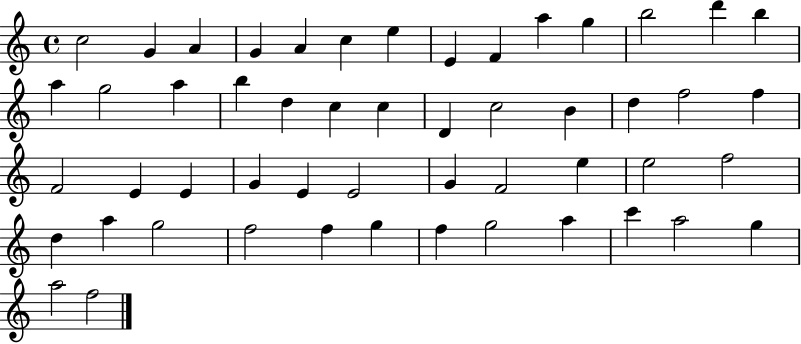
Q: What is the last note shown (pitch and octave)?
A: F5